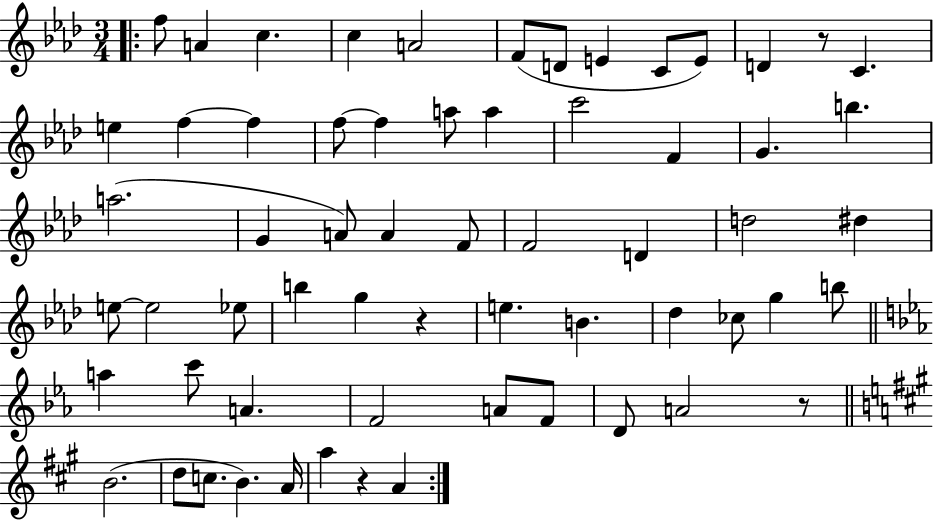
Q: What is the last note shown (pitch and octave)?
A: A4